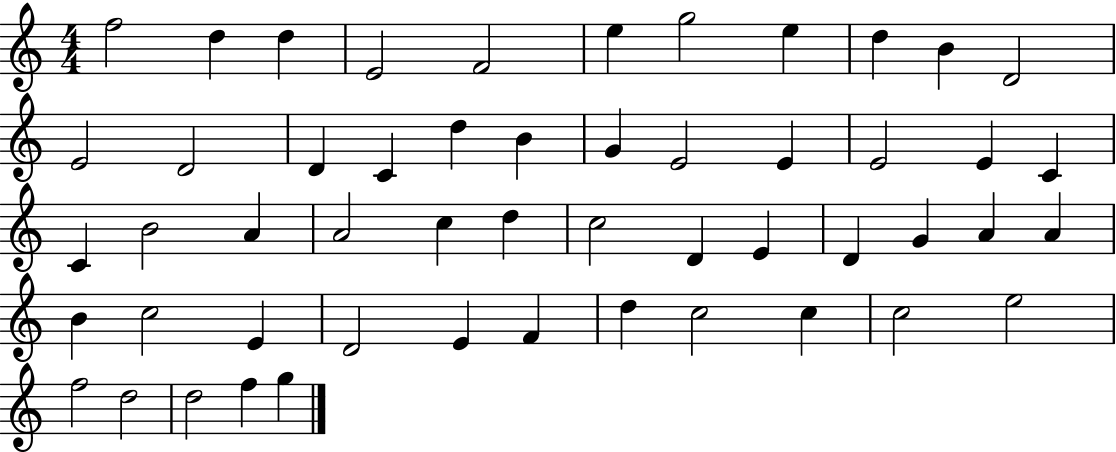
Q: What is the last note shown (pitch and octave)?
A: G5